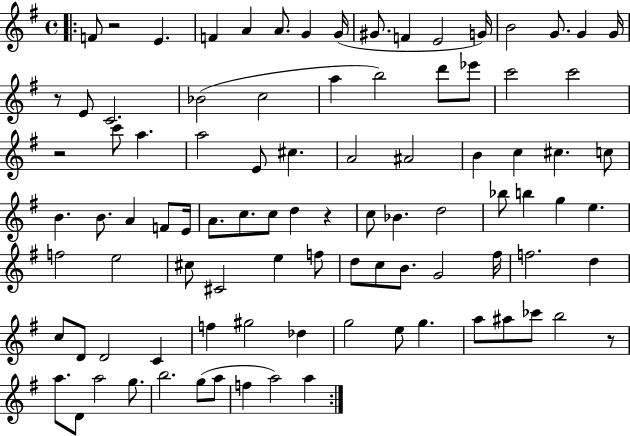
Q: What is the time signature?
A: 4/4